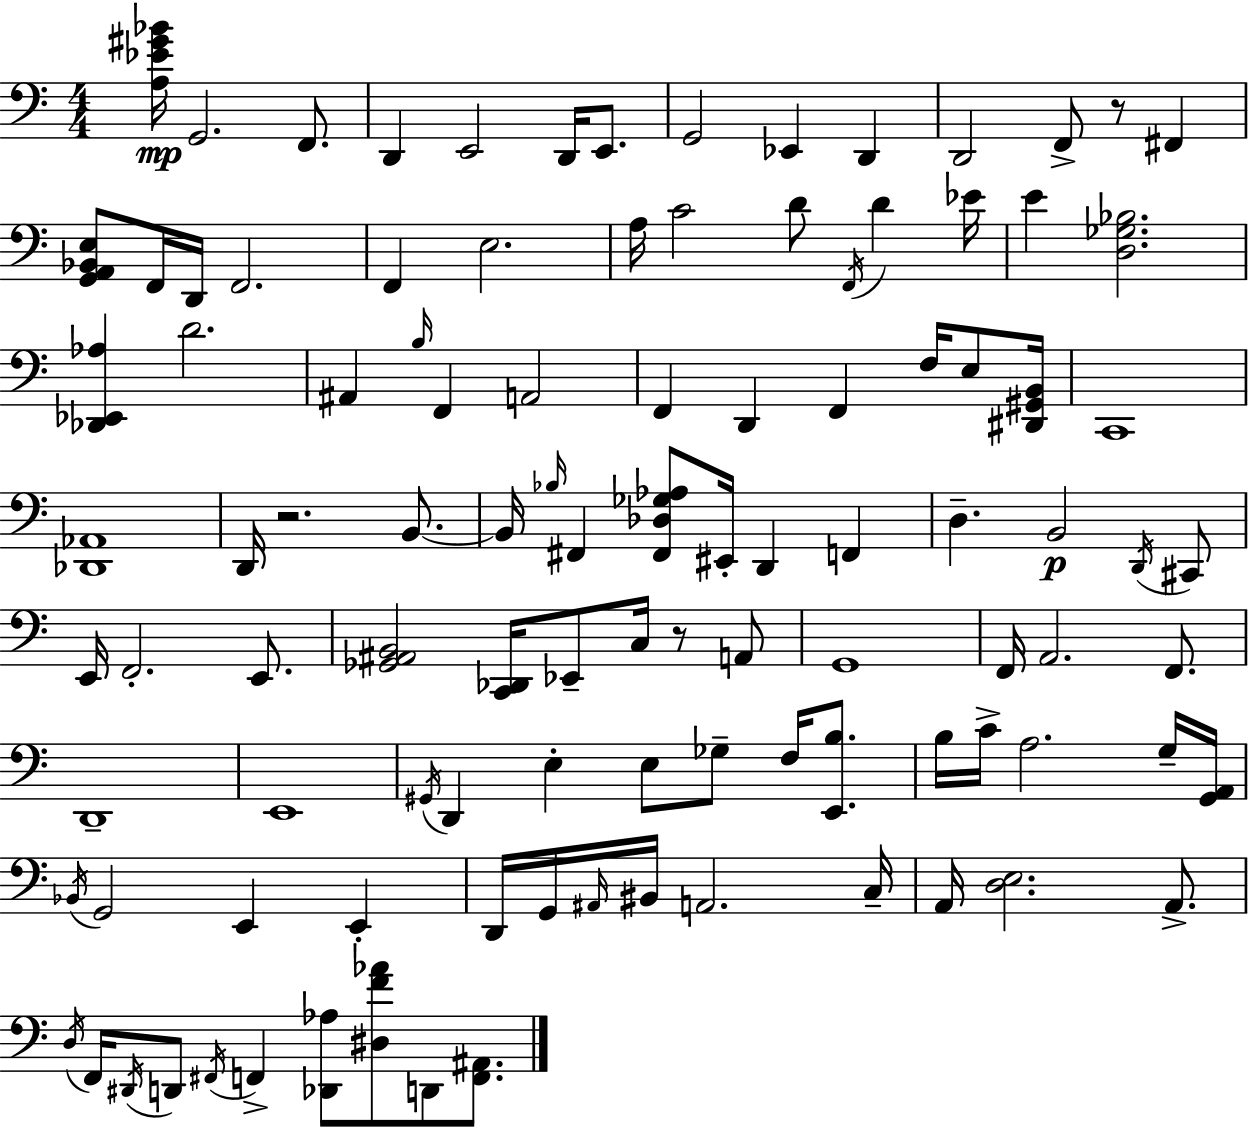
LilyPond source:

{
  \clef bass
  \numericTimeSignature
  \time 4/4
  \key c \major
  <a ees' gis' bes'>16\mp g,2. f,8. | d,4 e,2 d,16 e,8. | g,2 ees,4 d,4 | d,2 f,8-> r8 fis,4 | \break <g, a, bes, e>8 f,16 d,16 f,2. | f,4 e2. | a16 c'2 d'8 \acciaccatura { f,16 } d'4 ees'16 | e'4 <d ges bes>2. | \break <des, ees, aes>4 d'2. | ais,4 \grace { b16 } f,4 a,2 | f,4 d,4 f,4 f16 e8 <dis, gis, b,>16 | c,1 | \break <des, aes,>1 | d,16 r2. b,8.~ | b,16 \grace { bes16 } fis,4 <fis, des ges aes>8 eis,16-. d,4 f,4 | d4.-- b,2\p \acciaccatura { d,16 } cis,8 | \break e,16 f,2.-. e,8. | <ges, ais, b,>2 <c, des,>16 ees,8-- c16 r8 a,8 | g,1 | f,16 a,2. f,8. | \break d,1-- | e,1 | \acciaccatura { gis,16 } d,4 e4-. e8 ges8-- f16 <e, b>8. | b16 c'16-> a2. g16-- <g, a,>16 | \break \acciaccatura { bes,16 } g,2 e,4 e,4-. | d,16 g,16 \grace { ais,16 } bis,16 a,2. c16-- | a,16 <d e>2. a,8.-> | \acciaccatura { d16 } f,16 \acciaccatura { dis,16 } d,8 \acciaccatura { fis,16 } f,4-> <des, aes>8 <dis f' aes'>8 d,8 <f, ais,>8. | \break \bar "|."
}